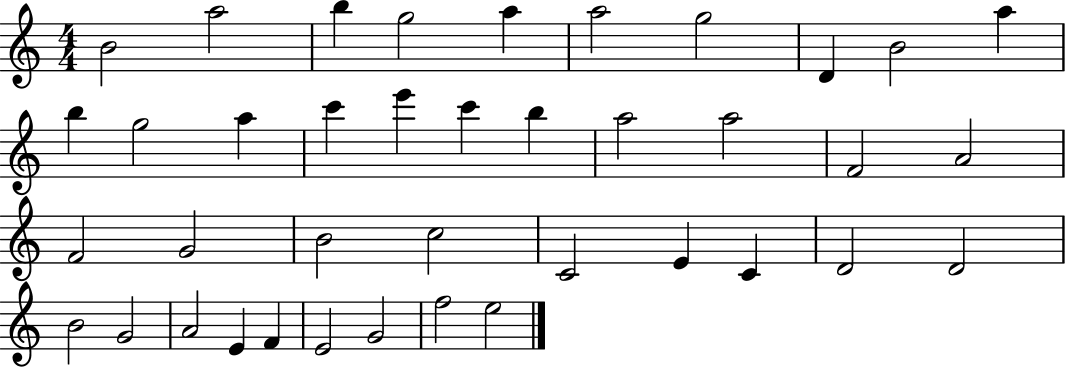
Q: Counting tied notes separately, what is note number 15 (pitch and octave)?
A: E6